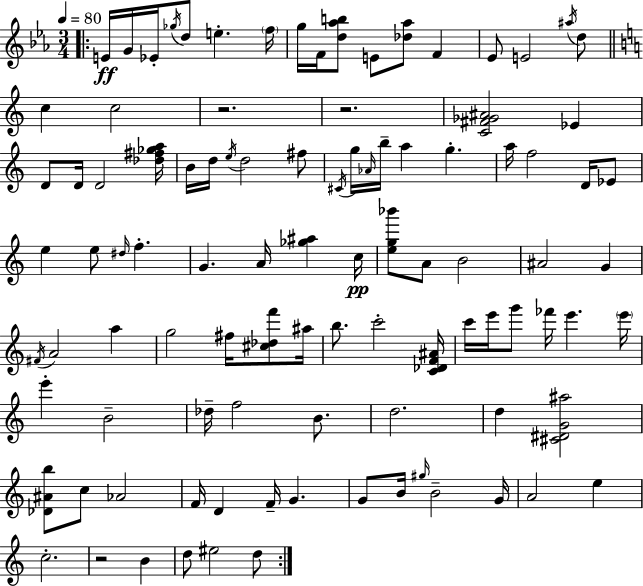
E4/s G4/s Eb4/s {Gb5/s} D5/e E5/q. F5/s G5/s F4/s [D5,Ab5,B5]/e E4/e [Db5,Ab5]/e F4/q Eb4/e E4/h {A#5/s} D5/e C5/q C5/h R/h. R/h. [C4,F#4,Gb4,A#4]/h Eb4/q D4/e D4/s D4/h [Db5,F#5,Gb5,A5]/s B4/s D5/s {E5/s} D5/h F#5/e {C#4/s} G5/s {Ab4/s} B5/s A5/q G5/q. A5/s F5/h D4/s Eb4/e E5/q E5/e {D#5/s} F5/q. G4/q. A4/s [Gb5,A#5]/q C5/s [E5,G5,Bb6]/e A4/e B4/h A#4/h G4/q {F#4/s} A4/h A5/q G5/h F#5/s [C#5,Db5,F6]/e A#5/s B5/e. C6/h [C4,Db4,F4,A#4]/s C6/s E6/s G6/e Fb6/s E6/q. E6/s E6/q B4/h Db5/s F5/h B4/e. D5/h. D5/q [C#4,D#4,G4,A#5]/h [Db4,A#4,B5]/e C5/e Ab4/h F4/s D4/q F4/s G4/q. G4/e B4/s {G#5/s} B4/h G4/s A4/h E5/q C5/h. R/h B4/q D5/e E#5/h D5/e